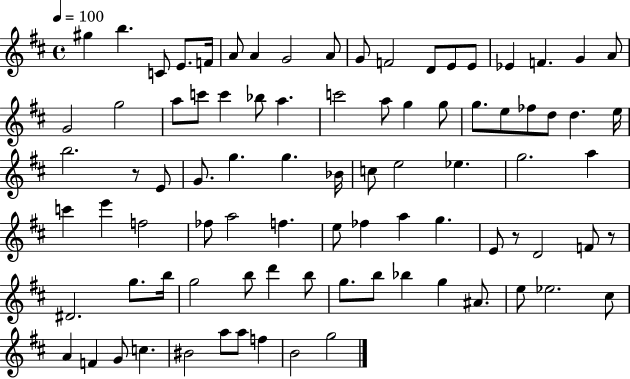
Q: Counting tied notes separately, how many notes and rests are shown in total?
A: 87